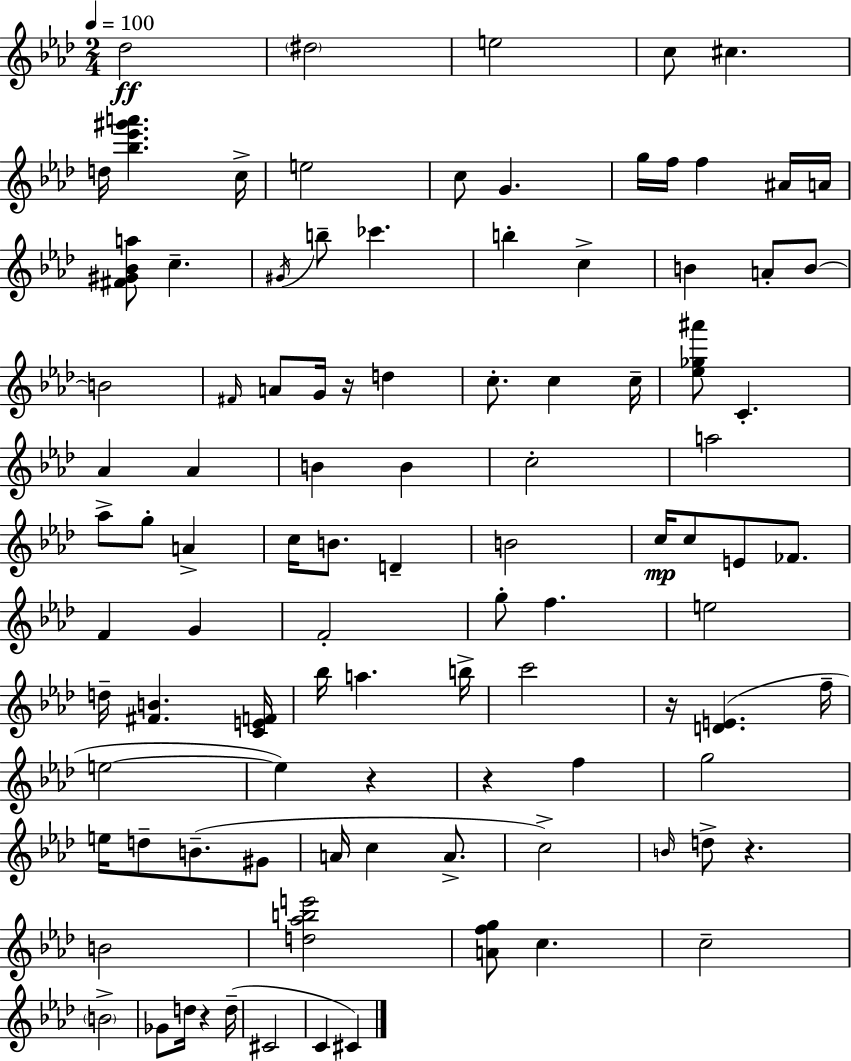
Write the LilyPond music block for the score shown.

{
  \clef treble
  \numericTimeSignature
  \time 2/4
  \key aes \major
  \tempo 4 = 100
  des''2\ff | \parenthesize dis''2 | e''2 | c''8 cis''4. | \break d''16 <bes'' ees''' gis''' a'''>4. c''16-> | e''2 | c''8 g'4. | g''16 f''16 f''4 ais'16 a'16 | \break <fis' gis' bes' a''>8 c''4.-- | \acciaccatura { gis'16 } b''8-- ces'''4. | b''4-. c''4-> | b'4 a'8-. b'8~ | \break b'2 | \grace { fis'16 } a'8 g'16 r16 d''4 | c''8.-. c''4 c''16-- | <ees'' ges'' ais'''>8 c'4.-. | \break aes'4 aes'4 | b'4 b'4 | c''2-. | a''2 | \break aes''8-> g''8-. a'4-> | c''16 b'8. d'4-- | b'2 | c''16\mp c''8 e'8 fes'8. | \break f'4 g'4 | f'2-. | g''8-. f''4. | e''2 | \break d''16-- <fis' b'>4. <c' e' f'>16 | bes''16 a''4. b''16-> | c'''2 | r16 <d' e'>4.( f''16-- | \break e''2~ | e''4) r4 | r4 f''4 | g''2 | \break e''16 d''8-- b'8.--( gis'8 | a'16 c''4 a'8.-> | c''2->) | \grace { b'16 } d''8-> r4. | \break b'2 | <d'' aes'' b'' e'''>2 | <a' f'' g''>8 c''4. | c''2-- | \break \parenthesize b'2-> | ges'8 d''16 r4 d''16--( | cis'2 | c'4 cis'4) | \break \bar "|."
}